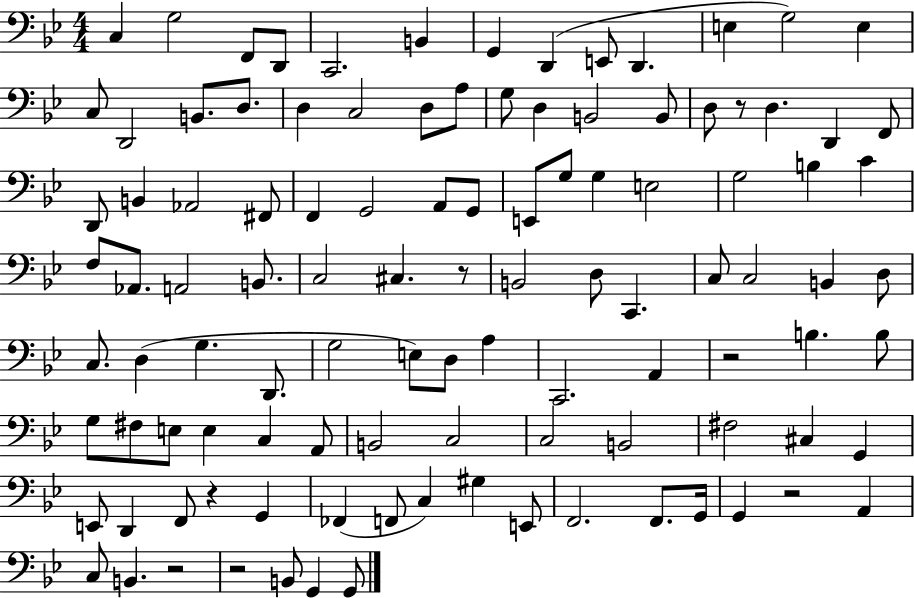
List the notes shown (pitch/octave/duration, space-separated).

C3/q G3/h F2/e D2/e C2/h. B2/q G2/q D2/q E2/e D2/q. E3/q G3/h E3/q C3/e D2/h B2/e. D3/e. D3/q C3/h D3/e A3/e G3/e D3/q B2/h B2/e D3/e R/e D3/q. D2/q F2/e D2/e B2/q Ab2/h F#2/e F2/q G2/h A2/e G2/e E2/e G3/e G3/q E3/h G3/h B3/q C4/q F3/e Ab2/e. A2/h B2/e. C3/h C#3/q. R/e B2/h D3/e C2/q. C3/e C3/h B2/q D3/e C3/e. D3/q G3/q. D2/e. G3/h E3/e D3/e A3/q C2/h. A2/q R/h B3/q. B3/e G3/e F#3/e E3/e E3/q C3/q A2/e B2/h C3/h C3/h B2/h F#3/h C#3/q G2/q E2/e D2/q F2/e R/q G2/q Fb2/q F2/e C3/q G#3/q E2/e F2/h. F2/e. G2/s G2/q R/h A2/q C3/e B2/q. R/h R/h B2/e G2/q G2/e